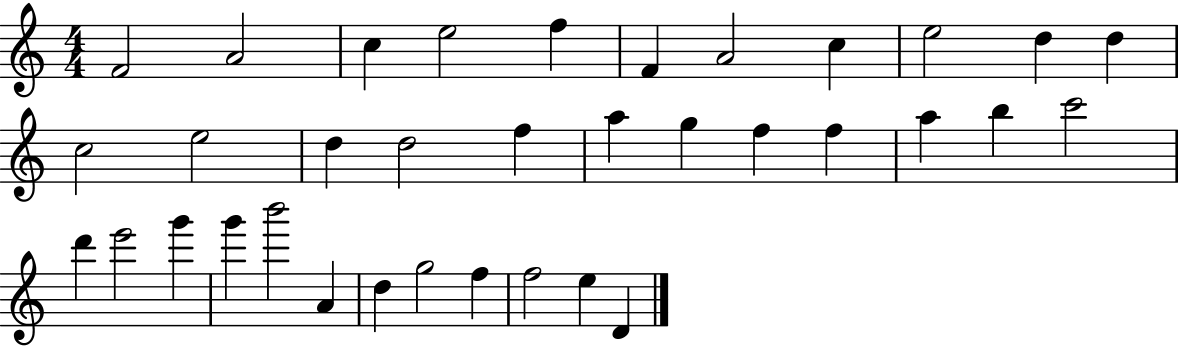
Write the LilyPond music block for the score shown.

{
  \clef treble
  \numericTimeSignature
  \time 4/4
  \key c \major
  f'2 a'2 | c''4 e''2 f''4 | f'4 a'2 c''4 | e''2 d''4 d''4 | \break c''2 e''2 | d''4 d''2 f''4 | a''4 g''4 f''4 f''4 | a''4 b''4 c'''2 | \break d'''4 e'''2 g'''4 | g'''4 b'''2 a'4 | d''4 g''2 f''4 | f''2 e''4 d'4 | \break \bar "|."
}